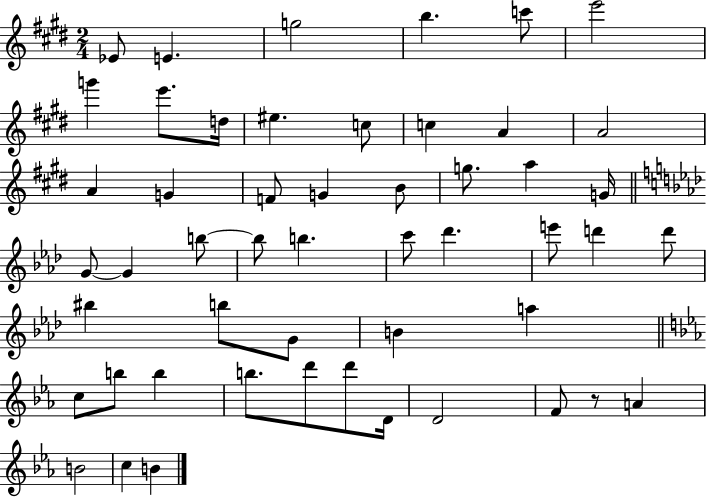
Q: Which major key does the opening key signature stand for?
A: E major